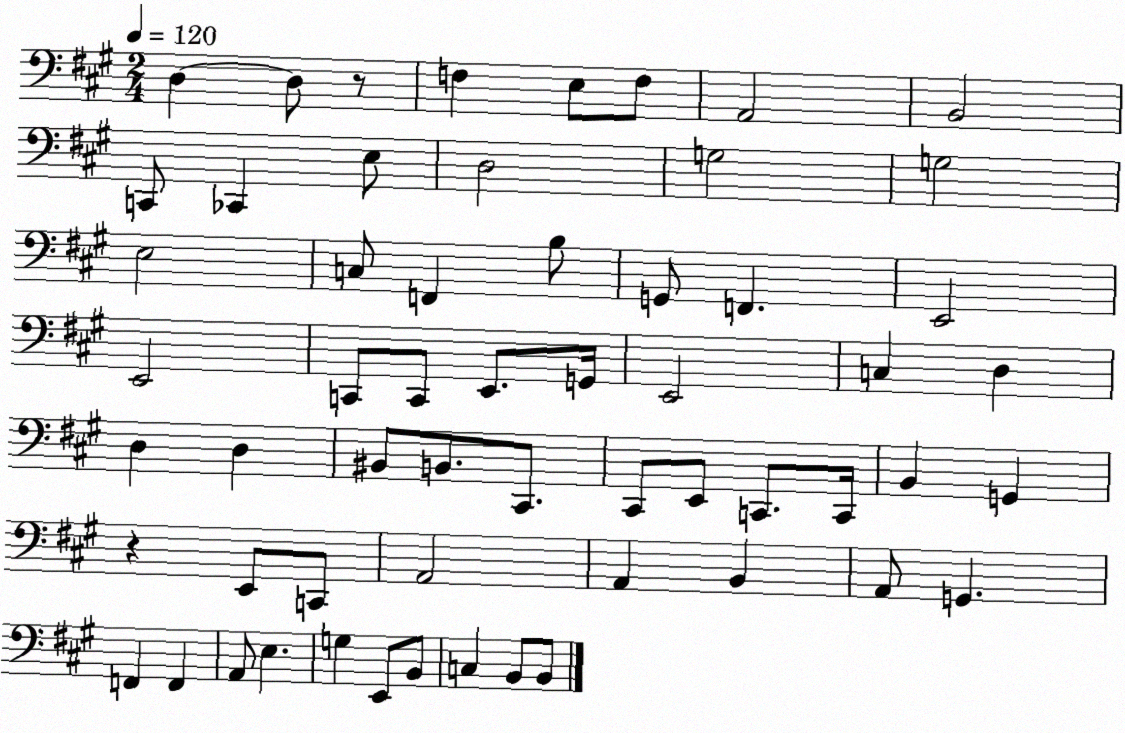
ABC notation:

X:1
T:
M:2/4
L:1/8
Q:1/4=120
K:A clef=bass
D,2- D, z | =F,2 E, =F, | A,,4 | B,,4 |
=C,, _C,,2 E, | D,4 | =G,4 | =G,4 |
E,4 | =C, =F,,2 B, | =G,, =F,,3 | E,,4 |
E,,4 | =C,, =C,, E,,3/2 =G,,/2 | E,,4 | =C,2 D,2 |
D,2 D,2 | ^B,, =B,,3/2 C,,3/2 | C,, E,, =C,,3/2 =C,,/2 | B,,2 =G,,2 |
z2 E,, =C,, | A,,4 | A,,2 B,,2 | A,, =G,,3 |
=F,,2 =F,,2 | A,, E,3 | =G,2 E,, B,, | =C,2 B,, B,, |]